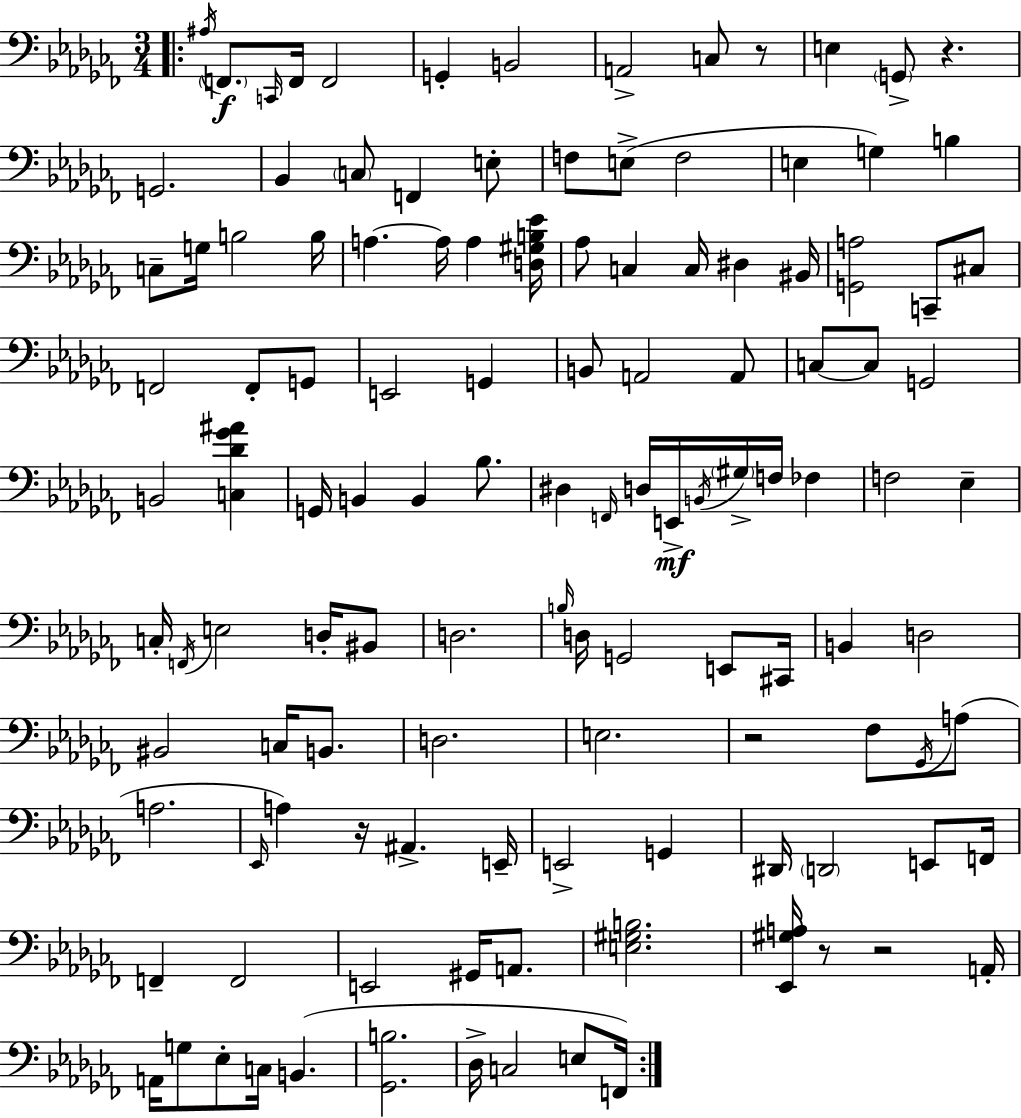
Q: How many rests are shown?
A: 6